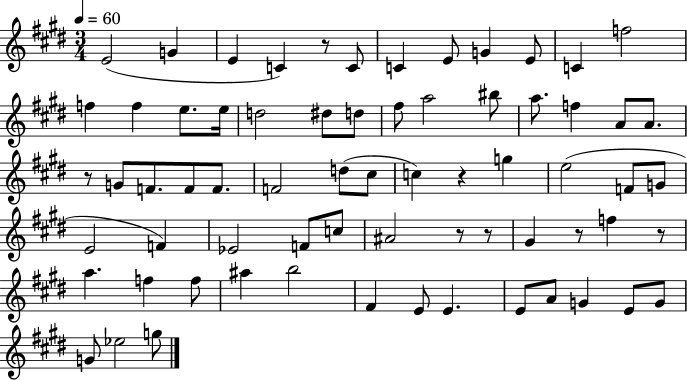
X:1
T:
M:3/4
L:1/8
Q:1/4=60
K:E
(E4 =G2 | E2 =C2) z =C | =C2 E =G2 E | =C2 =f4 |
=f2 =f2 e3/2 e/2 | =d4 ^d =d | f a4 ^b | a3/2 =f2 A A3/2 |
z =G =F3/2 =F =F3/2 | =F4 (=d c | =c2) z2 =g2 | (e4 =F =G |
E4 =F2) | _E4 =F =c | ^A4 z z | G2 z =f2 z |
a3 =f2 =f | ^a2 b4 | F2 E E3 | E A =G2 E =G |
=G _e4 =g |]